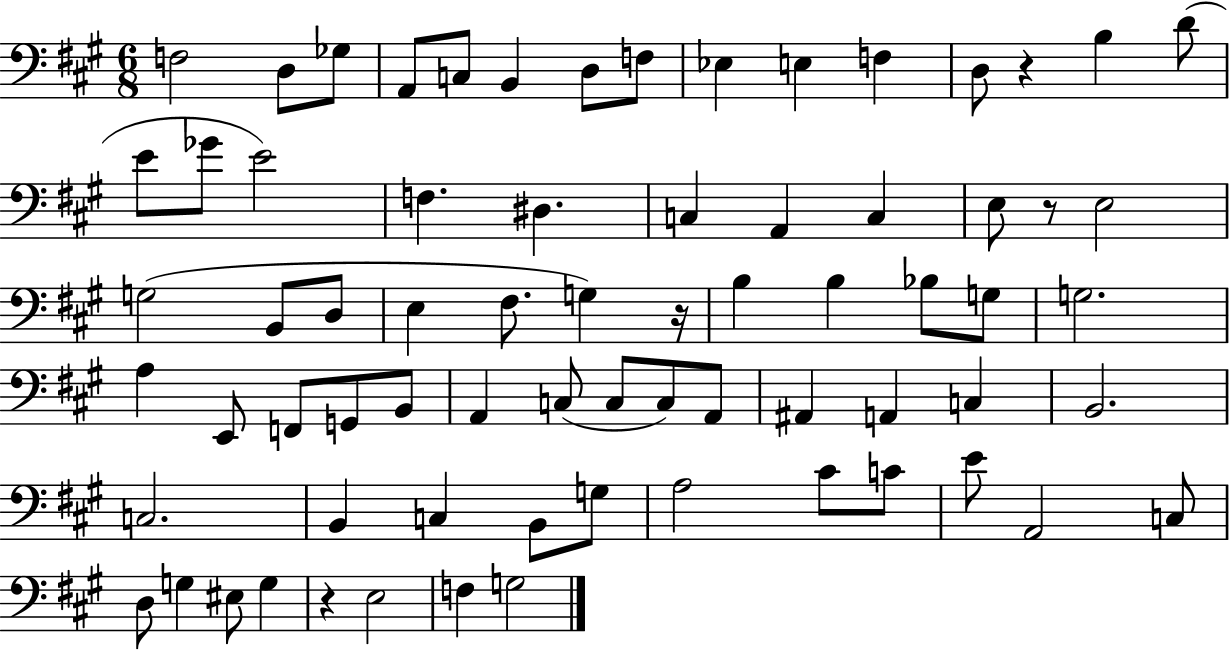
{
  \clef bass
  \numericTimeSignature
  \time 6/8
  \key a \major
  f2 d8 ges8 | a,8 c8 b,4 d8 f8 | ees4 e4 f4 | d8 r4 b4 d'8( | \break e'8 ges'8 e'2) | f4. dis4. | c4 a,4 c4 | e8 r8 e2 | \break g2( b,8 d8 | e4 fis8. g4) r16 | b4 b4 bes8 g8 | g2. | \break a4 e,8 f,8 g,8 b,8 | a,4 c8( c8 c8) a,8 | ais,4 a,4 c4 | b,2. | \break c2. | b,4 c4 b,8 g8 | a2 cis'8 c'8 | e'8 a,2 c8 | \break d8 g4 eis8 g4 | r4 e2 | f4 g2 | \bar "|."
}